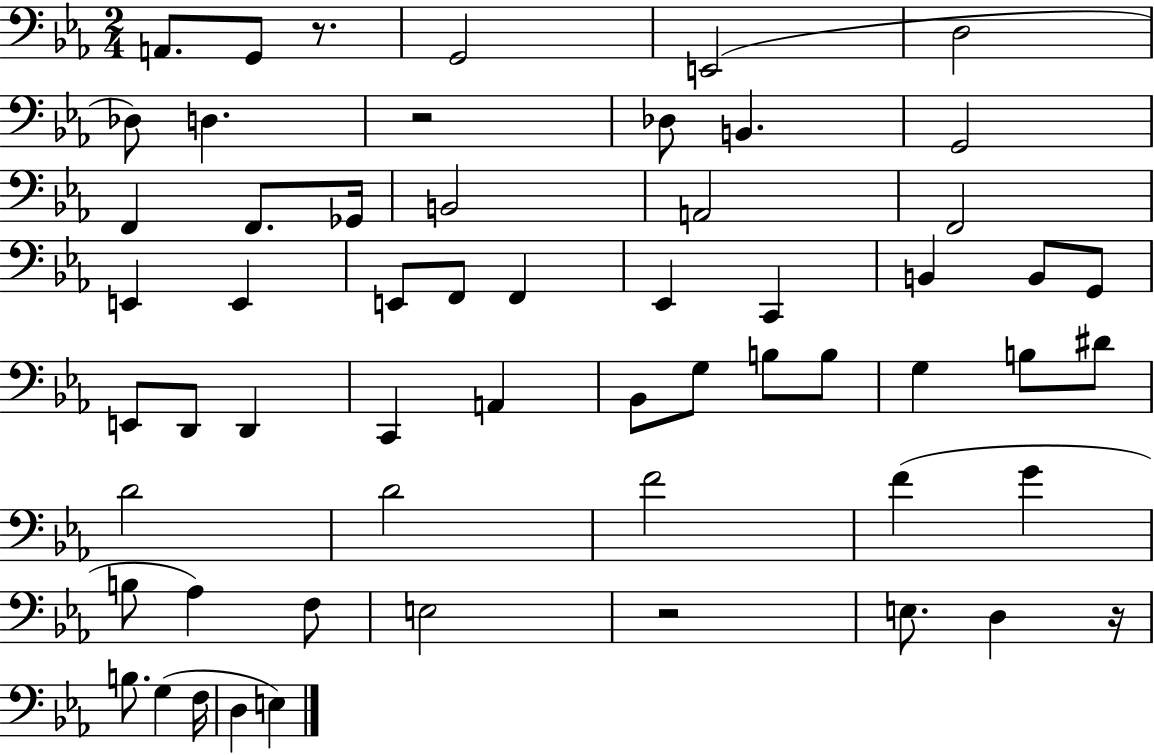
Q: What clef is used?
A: bass